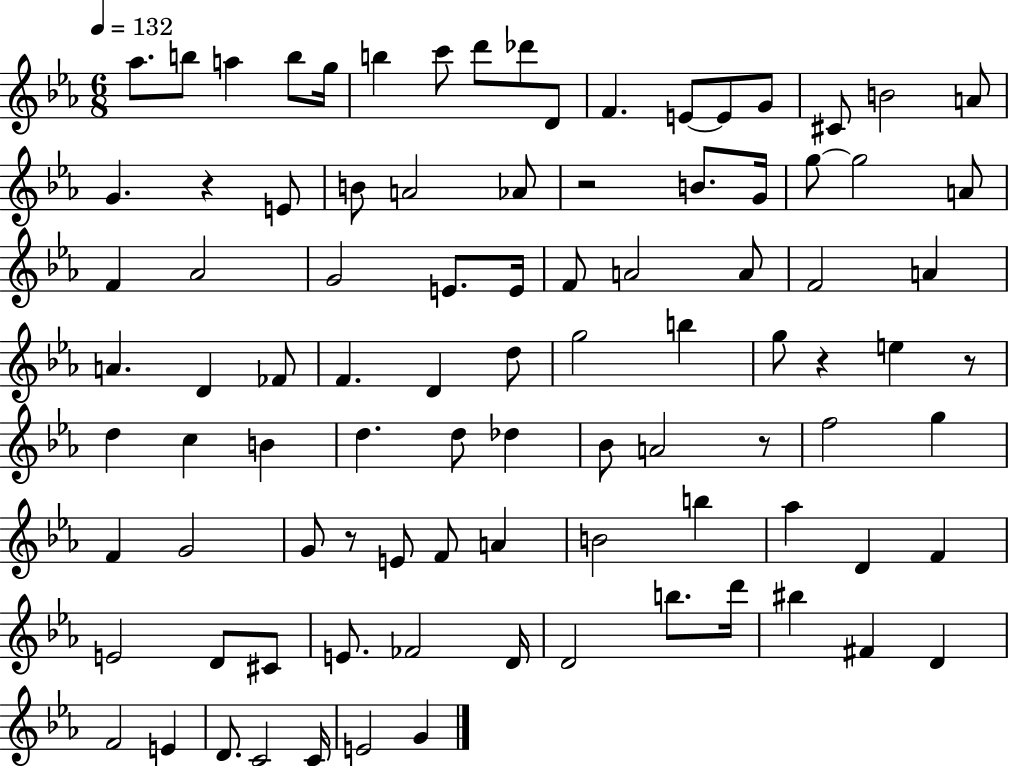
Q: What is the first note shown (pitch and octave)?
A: Ab5